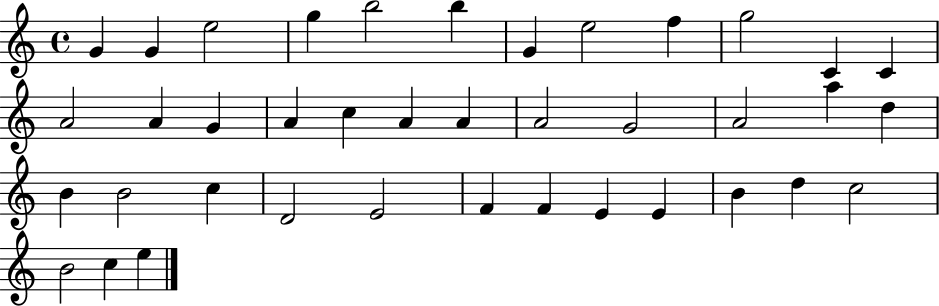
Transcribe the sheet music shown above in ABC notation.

X:1
T:
M:C
L:1/8
K:C
G2 G2 e4 | g2 b4 b2 | G2 e4 f2 | g4 C2 C2 |
A4 A2 G2 | A2 c2 A2 A2 | A4 G4 | A4 a2 d2 |
B2 B4 c2 | D4 E4 | F2 F2 E2 E2 | B2 d2 c4 |
B4 c2 e2 |]